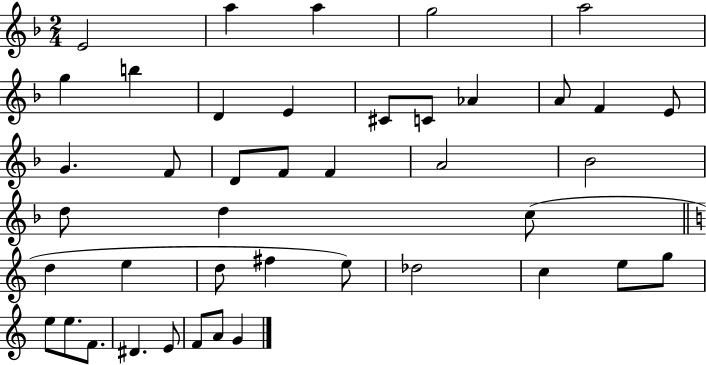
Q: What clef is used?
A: treble